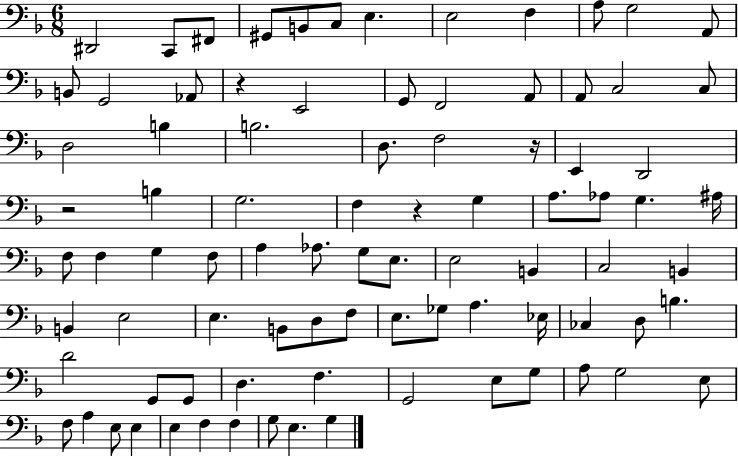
X:1
T:
M:6/8
L:1/8
K:F clef=bass
^D,,4 C,, ^F,, | ^G,, =B,, C, E,3 | E,4 F,2 | A, G,4 A,, |
=B,, G,,4 _A,, | z2 E,,4 | G,, F,,4 A,, | A,, C,4 C, |
D,4 =B,2 | =B,6 | D,3/2 F,4 z/2 | E,,2 D,,4 |
z4 =B,2 | G,6 | F,2 z2 G,2 | A,3/2 _A, G,3 ^A,/2 |
F, F,2 G,2 F, | A,2 _A,3/2 G, E,3/2 | E,4 =B,,2 | C,4 =B,,2 |
=B,,2 E,4 | E,3 =B,, D, F, | E,3/2 _G, A,3 _E,/2 | _C,2 D, =B,3 |
D4 G,, G,, | D,3 F,3 | G,,4 E, G, | A, G,4 E, |
F, A,2 E, E,2 | E,2 F,2 F,2 | G, E,3 G,2 |]